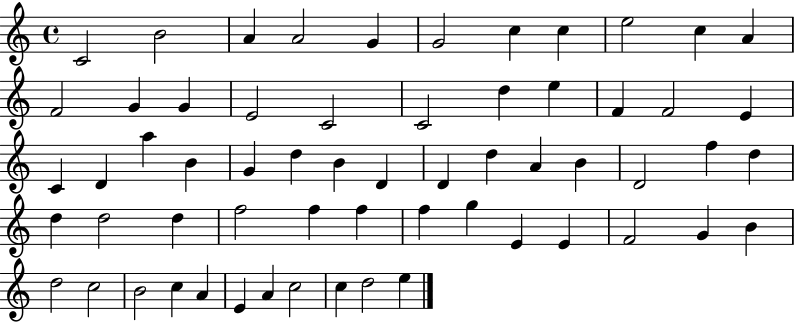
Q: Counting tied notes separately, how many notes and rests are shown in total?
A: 61